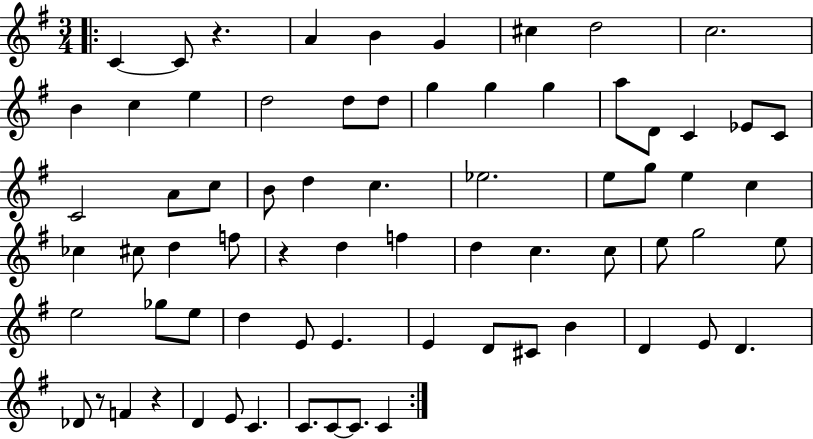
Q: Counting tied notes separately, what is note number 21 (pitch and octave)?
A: Eb4